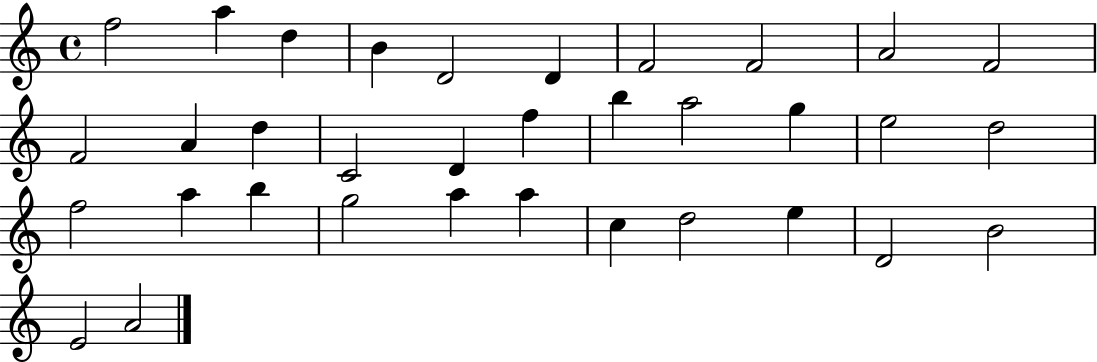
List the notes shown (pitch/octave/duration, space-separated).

F5/h A5/q D5/q B4/q D4/h D4/q F4/h F4/h A4/h F4/h F4/h A4/q D5/q C4/h D4/q F5/q B5/q A5/h G5/q E5/h D5/h F5/h A5/q B5/q G5/h A5/q A5/q C5/q D5/h E5/q D4/h B4/h E4/h A4/h